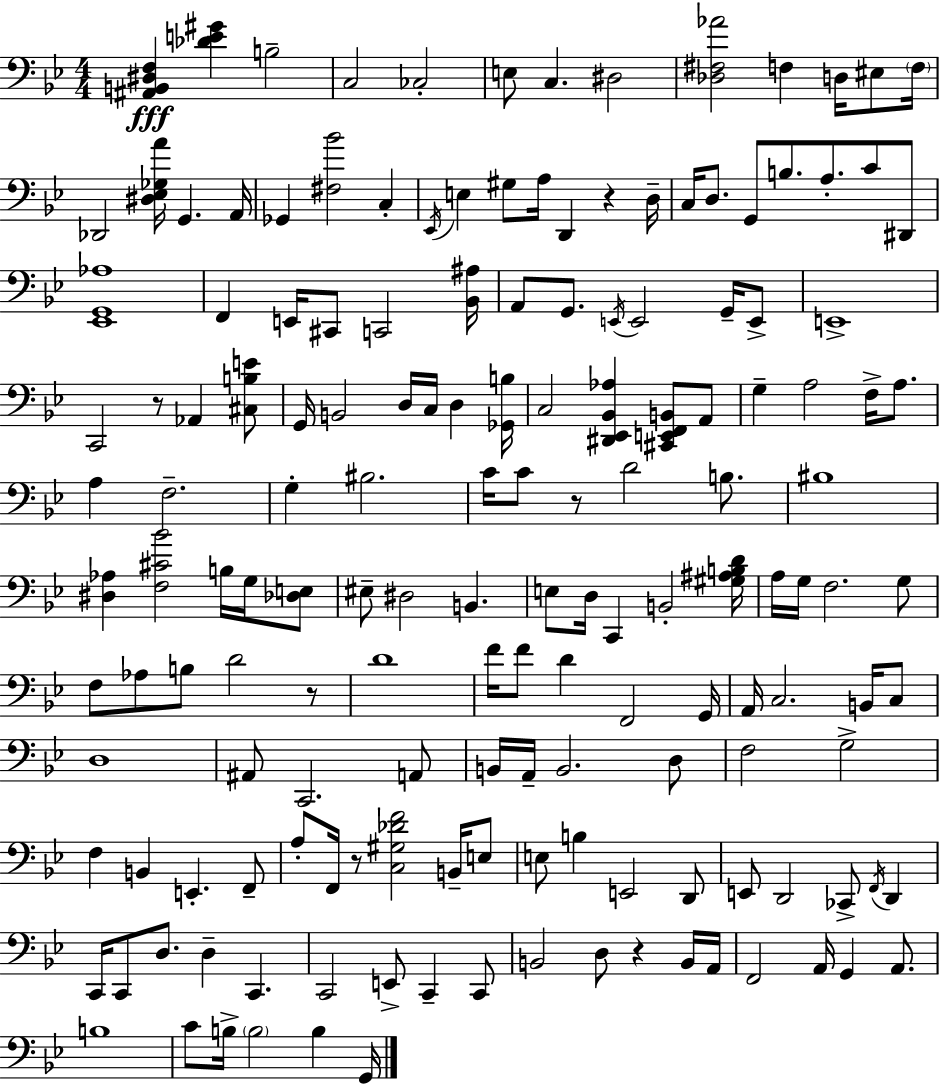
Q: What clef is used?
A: bass